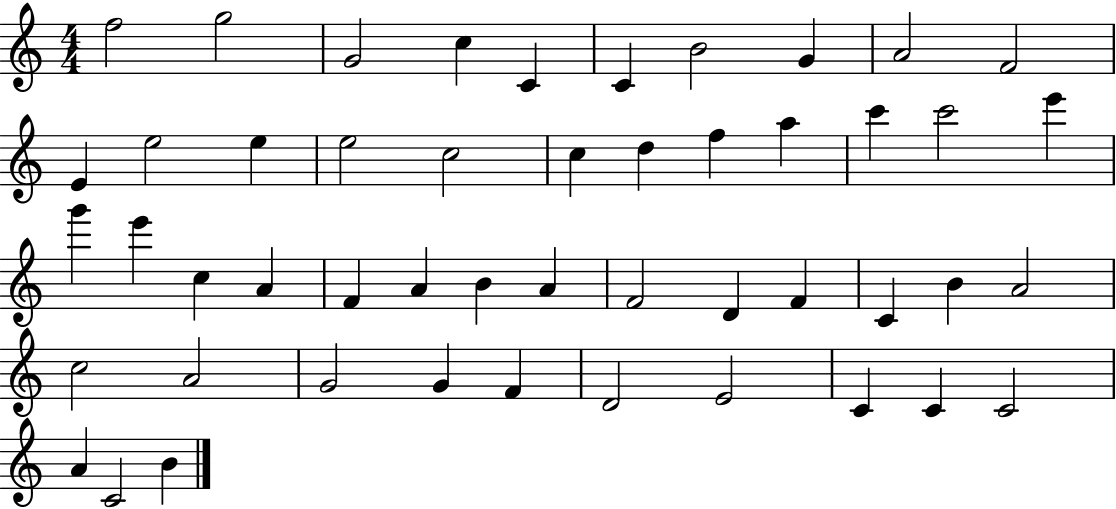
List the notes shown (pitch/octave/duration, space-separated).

F5/h G5/h G4/h C5/q C4/q C4/q B4/h G4/q A4/h F4/h E4/q E5/h E5/q E5/h C5/h C5/q D5/q F5/q A5/q C6/q C6/h E6/q G6/q E6/q C5/q A4/q F4/q A4/q B4/q A4/q F4/h D4/q F4/q C4/q B4/q A4/h C5/h A4/h G4/h G4/q F4/q D4/h E4/h C4/q C4/q C4/h A4/q C4/h B4/q